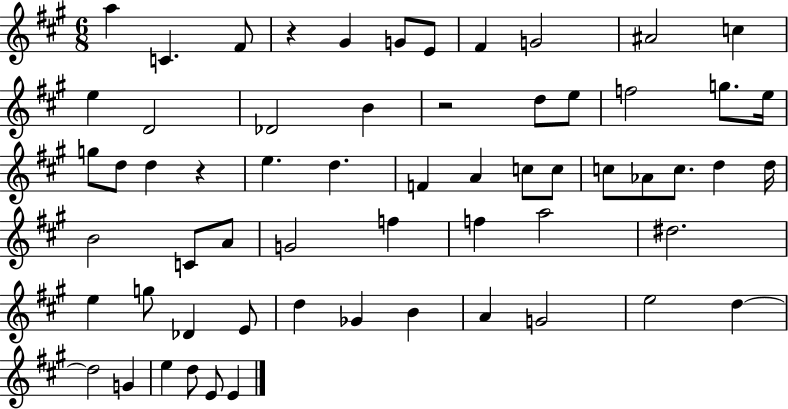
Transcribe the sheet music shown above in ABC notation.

X:1
T:
M:6/8
L:1/8
K:A
a2 =C3 F | z2 G2 =G E | F2 =G4 | ^A4 =c2 |
e2 D4 | _D4 B2 | z4 d e | =f4 =g3/2 e/2 |
=g d d2 z2 | e3 d3 | =F2 A2 =c =c | =c _A =c3/2 d2 d/2 |
B4 =C A | =G4 =f2 | =f2 a4 | ^d6 |
e2 =g _D2 E | d2 _G2 B2 | A2 =G4 | e4 d2- |
d4 =G2 | e2 d E E2 |]